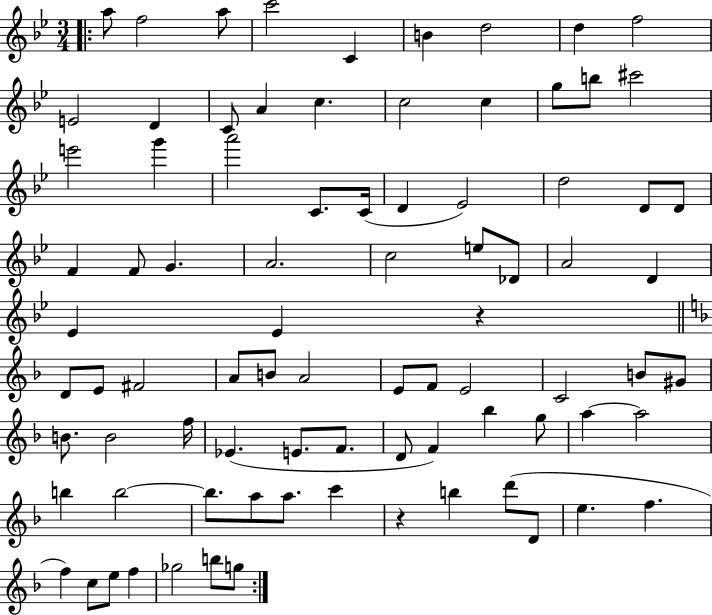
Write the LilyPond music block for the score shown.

{
  \clef treble
  \numericTimeSignature
  \time 3/4
  \key bes \major
  \repeat volta 2 { \bar ".|:" a''8 f''2 a''8 | c'''2 c'4 | b'4 d''2 | d''4 f''2 | \break e'2 d'4 | c'8 a'4 c''4. | c''2 c''4 | g''8 b''8 cis'''2 | \break e'''2 g'''4 | a'''2 c'8. c'16( | d'4 ees'2) | d''2 d'8 d'8 | \break f'4 f'8 g'4. | a'2. | c''2 e''8 des'8 | a'2 d'4 | \break ees'4 ees'4 r4 | \bar "||" \break \key f \major d'8 e'8 fis'2 | a'8 b'8 a'2 | e'8 f'8 e'2 | c'2 b'8 gis'8 | \break b'8. b'2 f''16 | ees'4.( e'8. f'8. | d'8 f'4) bes''4 g''8 | a''4~ a''2 | \break b''4 b''2~ | b''8. a''8 a''8. c'''4 | r4 b''4 d'''8( d'8 | e''4. f''4. | \break f''4) c''8 e''8 f''4 | ges''2 b''8 g''8 | }
}